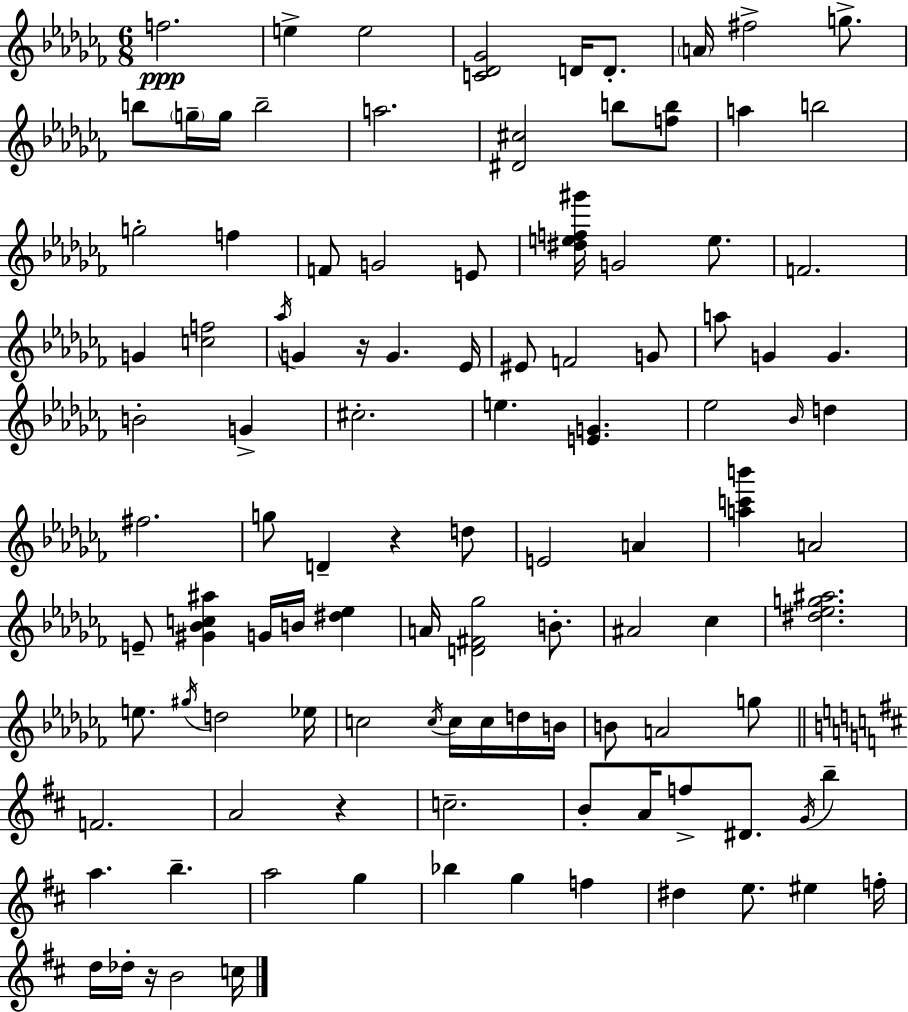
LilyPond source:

{
  \clef treble
  \numericTimeSignature
  \time 6/8
  \key aes \minor
  f''2.\ppp | e''4-> e''2 | <c' des' ges'>2 d'16 d'8.-. | \parenthesize a'16 fis''2-> g''8.-> | \break b''8 \parenthesize g''16-- g''16 b''2-- | a''2. | <dis' cis''>2 b''8 <f'' b''>8 | a''4 b''2 | \break g''2-. f''4 | f'8 g'2 e'8 | <dis'' e'' f'' gis'''>16 g'2 e''8. | f'2. | \break g'4 <c'' f''>2 | \acciaccatura { aes''16 } g'4 r16 g'4. ees'16 | eis'8 f'2 g'8 | a''8 g'4 g'4. | \break b'2-. g'4-> | cis''2.-. | e''4. <e' g'>4. | ees''2 \grace { bes'16 } d''4 | \break fis''2. | g''8 d'4-- r4 d''8 | e'2 a'4 | <a'' c''' b'''>4 a'2 | \break e'8-- <gis' bes' c'' ais''>4 g'16 b'16 <dis'' ees''>4 | a'16 <d' fis' ges''>2 b'8.-. | ais'2 ces''4 | <dis'' ees'' g'' ais''>2. | \break e''8. \acciaccatura { gis''16 } d''2 ees''16 | c''2 \acciaccatura { c''16 } c''16 c''16 d''16 b'16 | b'8 a'2 g''8 | \bar "||" \break \key b \minor f'2. | a'2 r4 | c''2.-- | b'8-. a'16 f''8-> dis'8. \acciaccatura { g'16 } b''4-- | \break a''4. b''4.-- | a''2 g''4 | bes''4 g''4 f''4 | dis''4 e''8. eis''4 f''16-. | \break d''16 des''16-. r16 b'2 c''16 | \bar "|."
}